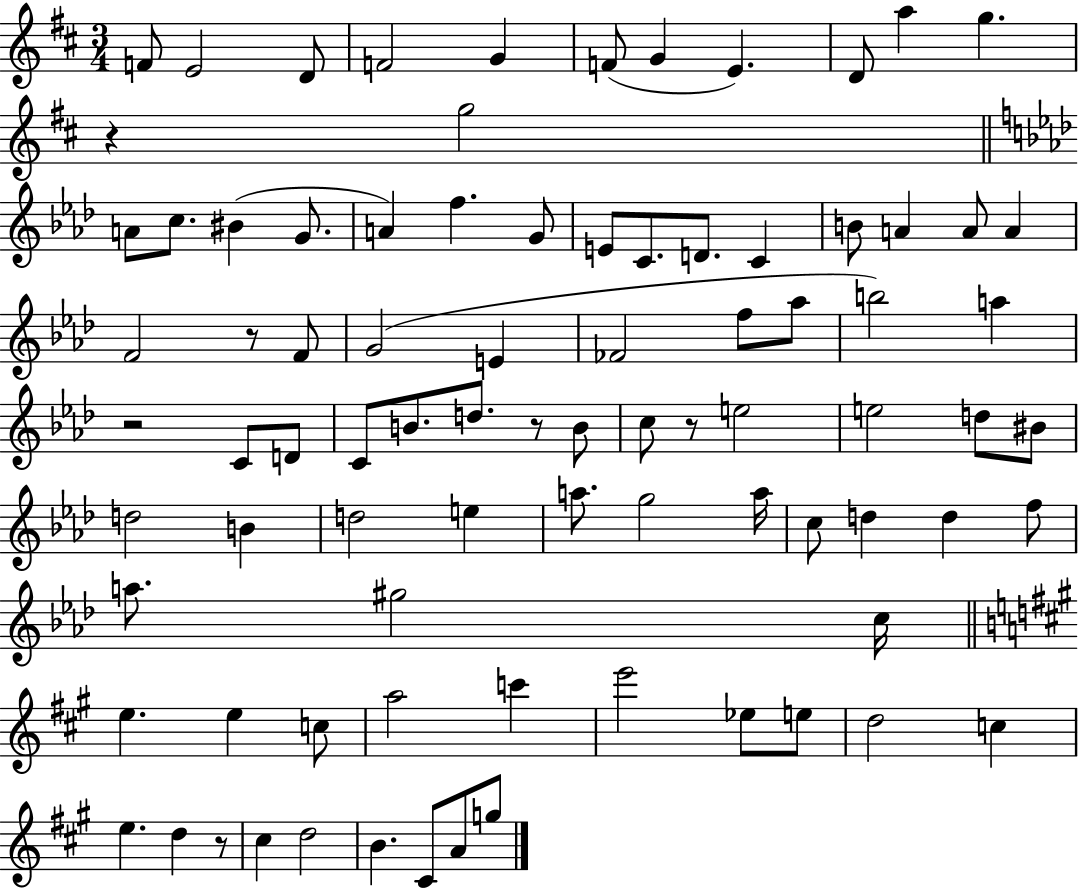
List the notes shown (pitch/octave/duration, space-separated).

F4/e E4/h D4/e F4/h G4/q F4/e G4/q E4/q. D4/e A5/q G5/q. R/q G5/h A4/e C5/e. B#4/q G4/e. A4/q F5/q. G4/e E4/e C4/e. D4/e. C4/q B4/e A4/q A4/e A4/q F4/h R/e F4/e G4/h E4/q Fb4/h F5/e Ab5/e B5/h A5/q R/h C4/e D4/e C4/e B4/e. D5/e. R/e B4/e C5/e R/e E5/h E5/h D5/e B#4/e D5/h B4/q D5/h E5/q A5/e. G5/h A5/s C5/e D5/q D5/q F5/e A5/e. G#5/h C5/s E5/q. E5/q C5/e A5/h C6/q E6/h Eb5/e E5/e D5/h C5/q E5/q. D5/q R/e C#5/q D5/h B4/q. C#4/e A4/e G5/e